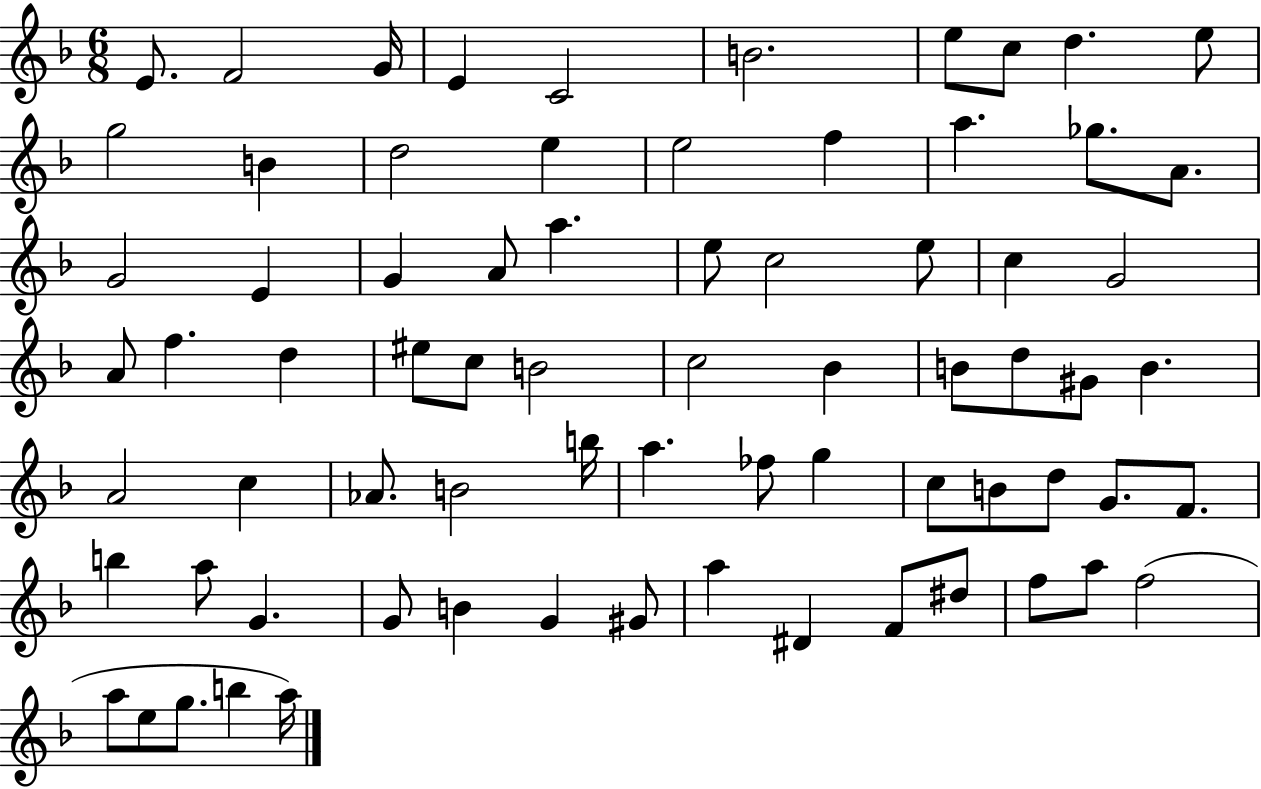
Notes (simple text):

E4/e. F4/h G4/s E4/q C4/h B4/h. E5/e C5/e D5/q. E5/e G5/h B4/q D5/h E5/q E5/h F5/q A5/q. Gb5/e. A4/e. G4/h E4/q G4/q A4/e A5/q. E5/e C5/h E5/e C5/q G4/h A4/e F5/q. D5/q E#5/e C5/e B4/h C5/h Bb4/q B4/e D5/e G#4/e B4/q. A4/h C5/q Ab4/e. B4/h B5/s A5/q. Fb5/e G5/q C5/e B4/e D5/e G4/e. F4/e. B5/q A5/e G4/q. G4/e B4/q G4/q G#4/e A5/q D#4/q F4/e D#5/e F5/e A5/e F5/h A5/e E5/e G5/e. B5/q A5/s